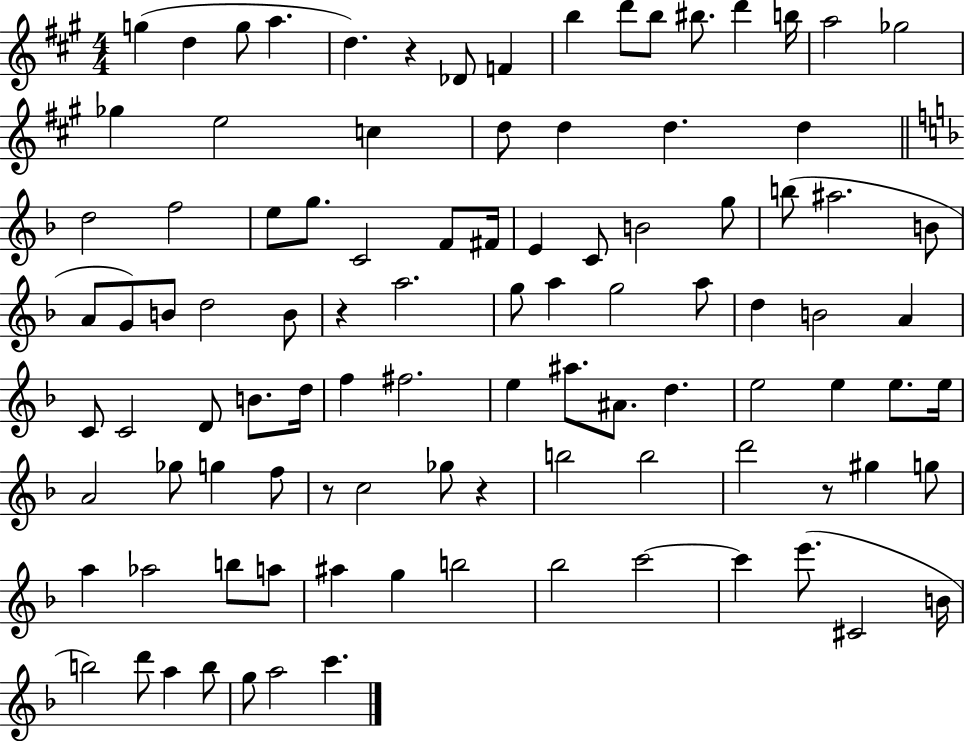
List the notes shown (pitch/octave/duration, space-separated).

G5/q D5/q G5/e A5/q. D5/q. R/q Db4/e F4/q B5/q D6/e B5/e B#5/e. D6/q B5/s A5/h Gb5/h Gb5/q E5/h C5/q D5/e D5/q D5/q. D5/q D5/h F5/h E5/e G5/e. C4/h F4/e F#4/s E4/q C4/e B4/h G5/e B5/e A#5/h. B4/e A4/e G4/e B4/e D5/h B4/e R/q A5/h. G5/e A5/q G5/h A5/e D5/q B4/h A4/q C4/e C4/h D4/e B4/e. D5/s F5/q F#5/h. E5/q A#5/e. A#4/e. D5/q. E5/h E5/q E5/e. E5/s A4/h Gb5/e G5/q F5/e R/e C5/h Gb5/e R/q B5/h B5/h D6/h R/e G#5/q G5/e A5/q Ab5/h B5/e A5/e A#5/q G5/q B5/h Bb5/h C6/h C6/q E6/e. C#4/h B4/s B5/h D6/e A5/q B5/e G5/e A5/h C6/q.